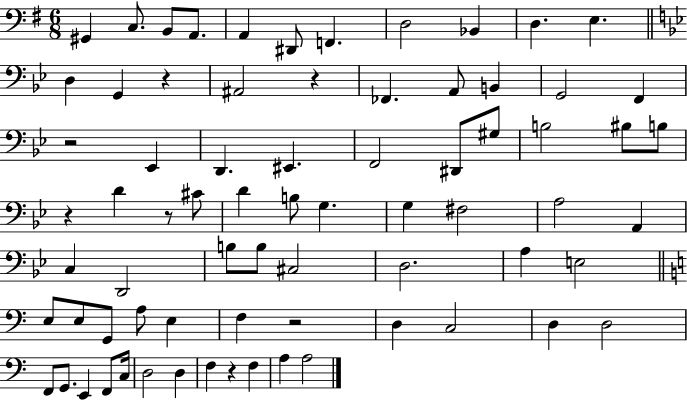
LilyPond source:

{
  \clef bass
  \numericTimeSignature
  \time 6/8
  \key g \major
  gis,4 c8. b,8 a,8. | a,4 dis,8 f,4. | d2 bes,4 | d4. e4. | \break \bar "||" \break \key bes \major d4 g,4 r4 | ais,2 r4 | fes,4. a,8 b,4 | g,2 f,4 | \break r2 ees,4 | d,4. eis,4. | f,2 dis,8 gis8 | b2 bis8 b8 | \break r4 d'4 r8 cis'8 | d'4 b8 g4. | g4 fis2 | a2 a,4 | \break c4 d,2 | b8 b8 cis2 | d2. | a4 e2 | \break \bar "||" \break \key c \major e8 e8 g,8 a8 e4 | f4 r2 | d4 c2 | d4 d2 | \break f,8 g,8. e,4 f,8 c16 | d2 d4 | f4 r4 f4 | a4 a2 | \break \bar "|."
}